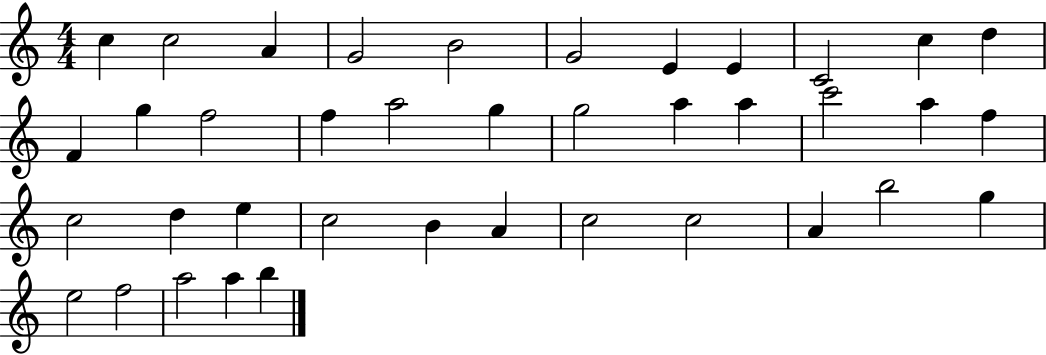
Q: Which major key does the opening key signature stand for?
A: C major